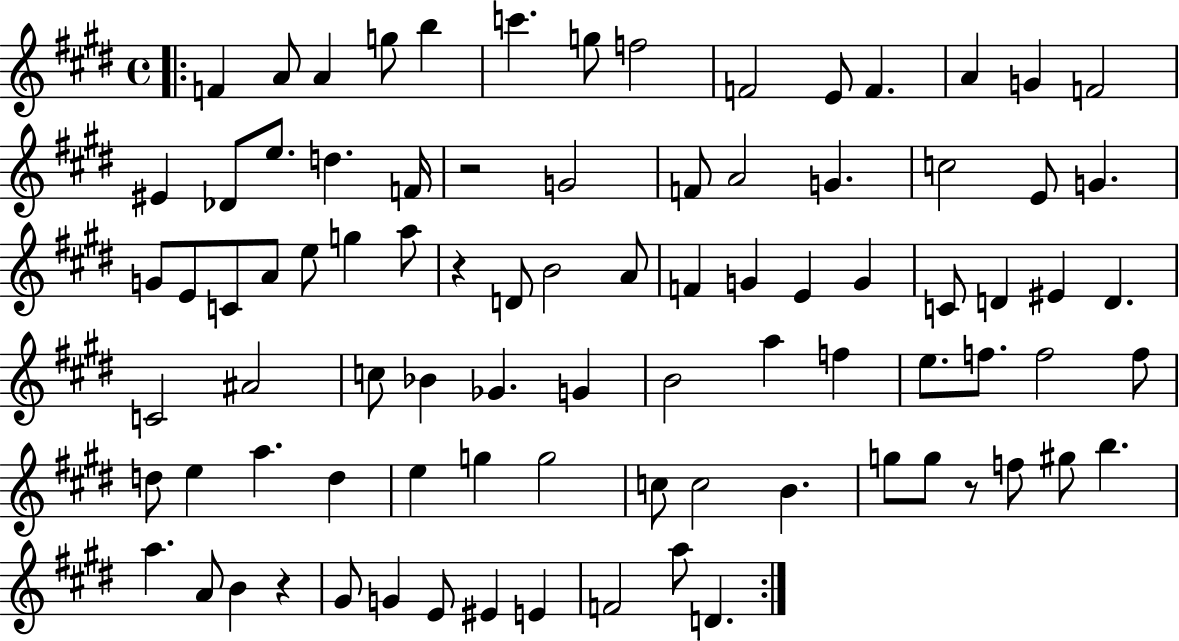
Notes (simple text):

F4/q A4/e A4/q G5/e B5/q C6/q. G5/e F5/h F4/h E4/e F4/q. A4/q G4/q F4/h E#4/q Db4/e E5/e. D5/q. F4/s R/h G4/h F4/e A4/h G4/q. C5/h E4/e G4/q. G4/e E4/e C4/e A4/e E5/e G5/q A5/e R/q D4/e B4/h A4/e F4/q G4/q E4/q G4/q C4/e D4/q E#4/q D4/q. C4/h A#4/h C5/e Bb4/q Gb4/q. G4/q B4/h A5/q F5/q E5/e. F5/e. F5/h F5/e D5/e E5/q A5/q. D5/q E5/q G5/q G5/h C5/e C5/h B4/q. G5/e G5/e R/e F5/e G#5/e B5/q. A5/q. A4/e B4/q R/q G#4/e G4/q E4/e E#4/q E4/q F4/h A5/e D4/q.